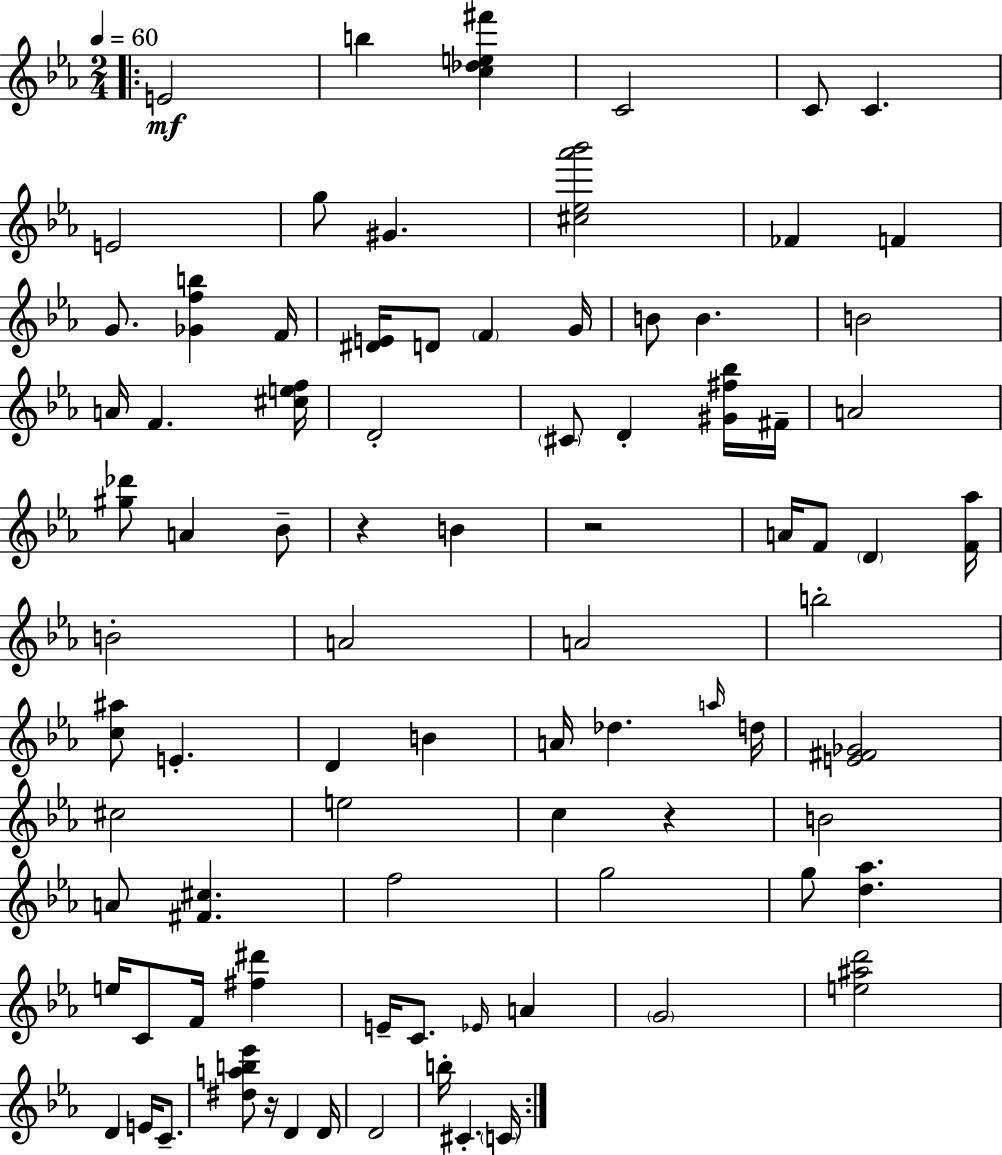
E4/h B5/q [C5,Db5,E5,F#6]/q C4/h C4/e C4/q. E4/h G5/e G#4/q. [C#5,Eb5,Ab6,Bb6]/h Fb4/q F4/q G4/e. [Gb4,F5,B5]/q F4/s [D#4,E4]/s D4/e F4/q G4/s B4/e B4/q. B4/h A4/s F4/q. [C#5,E5,F5]/s D4/h C#4/e D4/q [G#4,F#5,Bb5]/s F#4/s A4/h [G#5,Db6]/e A4/q Bb4/e R/q B4/q R/h A4/s F4/e D4/q [F4,Ab5]/s B4/h A4/h A4/h B5/h [C5,A#5]/e E4/q. D4/q B4/q A4/s Db5/q. {A5/s} D5/s [E4,F#4,Gb4]/h C#5/h E5/h C5/q R/q B4/h A4/e [F#4,C#5]/q. F5/h G5/h G5/e [D5,Ab5]/q. E5/s C4/e F4/s [F#5,D#6]/q E4/s C4/e. {Eb4/s} A4/q G4/h [E5,A#5,D6]/h D4/q E4/s C4/e. [D#5,A5,B5,Eb6]/e R/s D4/q D4/s D4/h B5/s C#4/q. C4/s